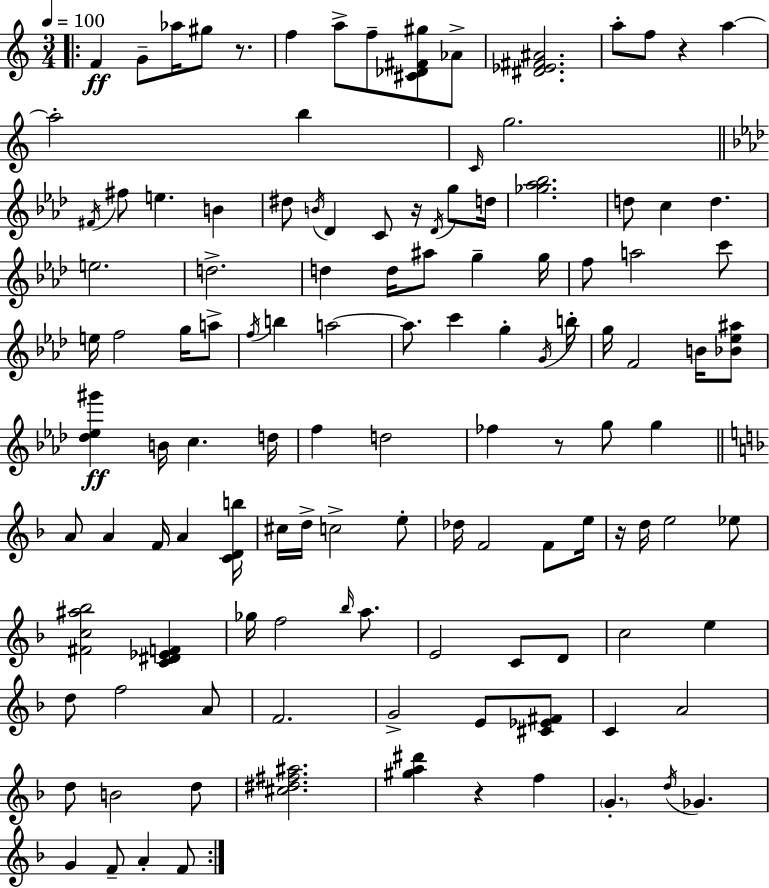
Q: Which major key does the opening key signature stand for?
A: C major